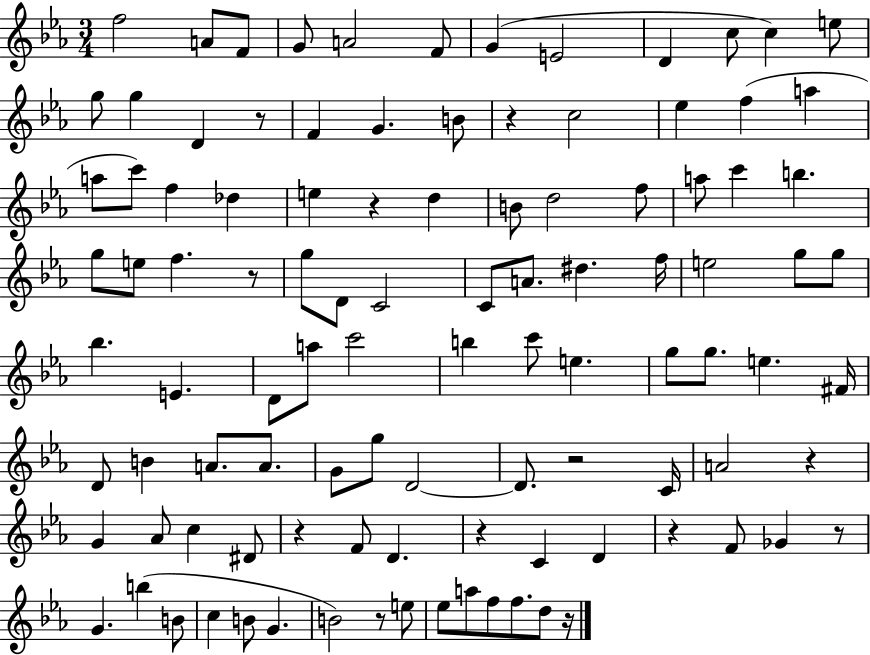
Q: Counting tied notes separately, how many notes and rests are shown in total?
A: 104